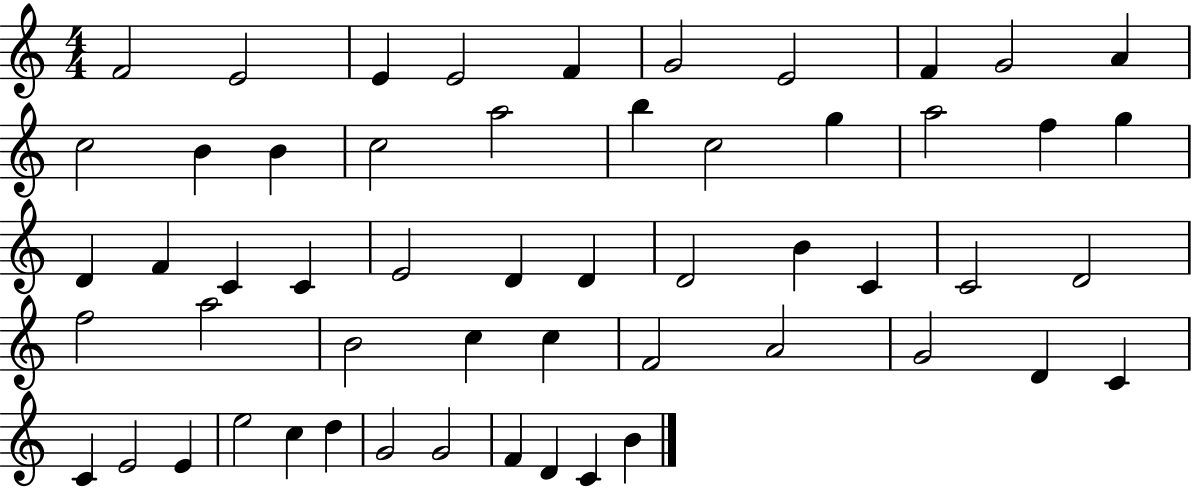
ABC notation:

X:1
T:
M:4/4
L:1/8
K:C
F4 E4 | E2 E4 F2 | G4 E4 | F2 G4 A2 |
c4 B2 B2 | c4 a4 | b2 c4 g2 | a4 f2 g2 |
D2 F2 C2 C2 | E4 D2 D2 | D4 B2 C2 | C4 D4 |
f4 a4 | B4 c2 c2 | F4 A4 | G4 D2 C2 |
C2 E4 E2 | e4 c2 d2 | G4 G4 | F2 D2 C2 B2 |]